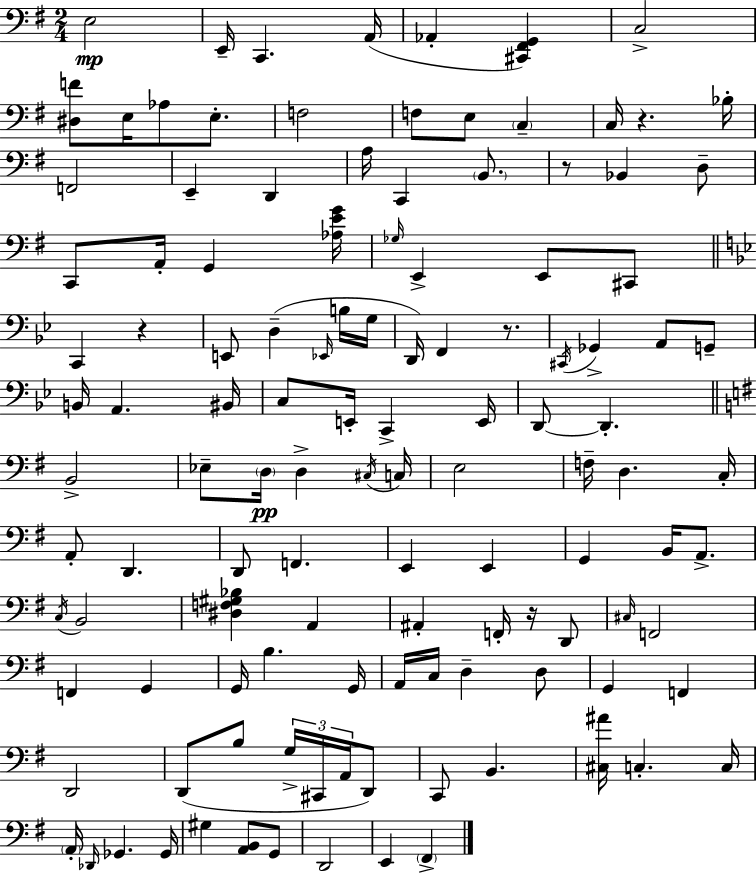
X:1
T:
M:2/4
L:1/8
K:G clef=bass
!mp!E,4 | !tenuto!E,,/2 C,,3 (A,,/2 | ._A,,2 [^C,,F,,G,,]2) | !accent!C,4 |
[^D,=F] E,/2 _A, .E,3/2 | =F,4 | =F, E, !tenuto!C,2 | C,/2 z3 ._B,/2 |
=F,,4 | !tenuto!E,,2 D,,2 | A,/2 C,,2 B,,3/2 | z _B,,2 !tenuto!D, |
C,, .A,,/2 G,,2 [_A,EG]/2 | {_G,/2} !accent!E,,2 E,, ^C,, ||
K:Bb clef=bass
C,,2 z2 | =E,, (!tenuto!D,2 {_E,,/2} =B,/2 G,/2 | D,,/2) F,,2 z3/2 | {/^C,,/2} !accent!_G,,2 A,, !tenuto!=G,, |
=B,,/2 A,,3 ^B,,/2 | C, .=E,,/2 !accent!C,,2 =E,,/2 | D,,- .D,,3 ||
K:Em clef=bass
!accent!B,,4 | !tenuto!_E, !pp!D,/2 !accent!D,2 {/^C,/2} =C,/2 | E,4 | !tenuto!=F,/2 D,3 .C,/2 |
.A,, D,,3 | D,, =F,,3 | E,,2 E,,2 | G,,2 B,,/2 !accent!A,,3/2 |
{/C,/2} B,,4 | [^D,=F,^G,_B,]2 A,,2 | .^A,,2 .=F,,/2 z/2 D,, | {^C,/2} =F,,4 |
=F,,2 G,,2 | G,,/2 B,3 G,,/2 | A,,/2 C,/2 !tenuto!D,2 D, | G,,2 =F,,2 |
D,,4 | (D,, B, (3!accent!G,/2 ^C,,/2 A,,/2 D,,) | C,, B,,3 | [^C,^A]/2 .=C,3 =C,/2 |
.A,,/2 {_D,,/2} _G,,3 _G,,/2 | ^G,2 [A,,B,,] =G,, | D,,4 | E,,2 !accent!F,,2 |]